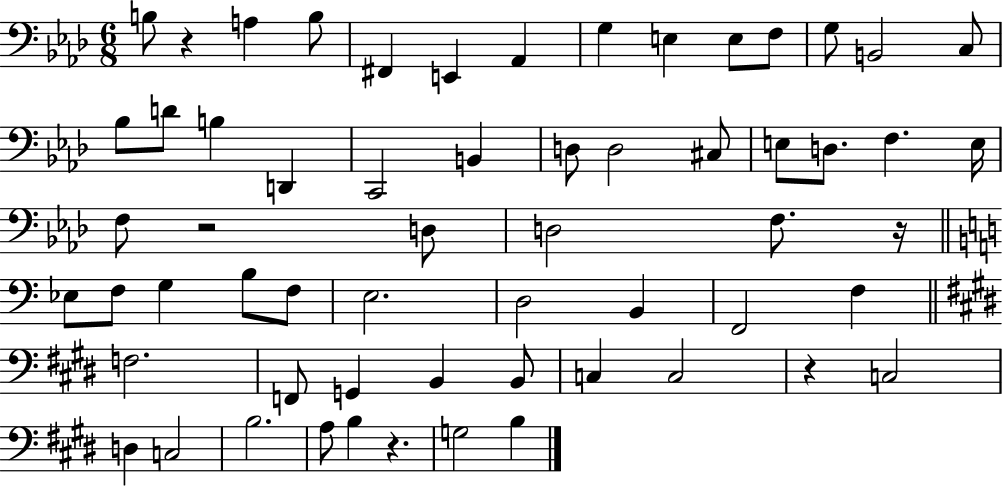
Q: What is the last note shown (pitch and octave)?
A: B3